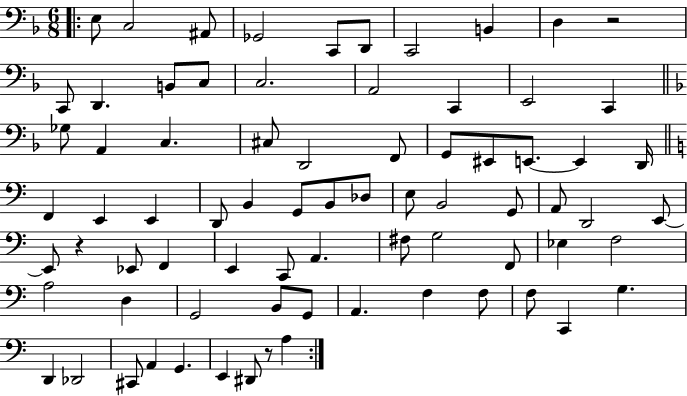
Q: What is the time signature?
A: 6/8